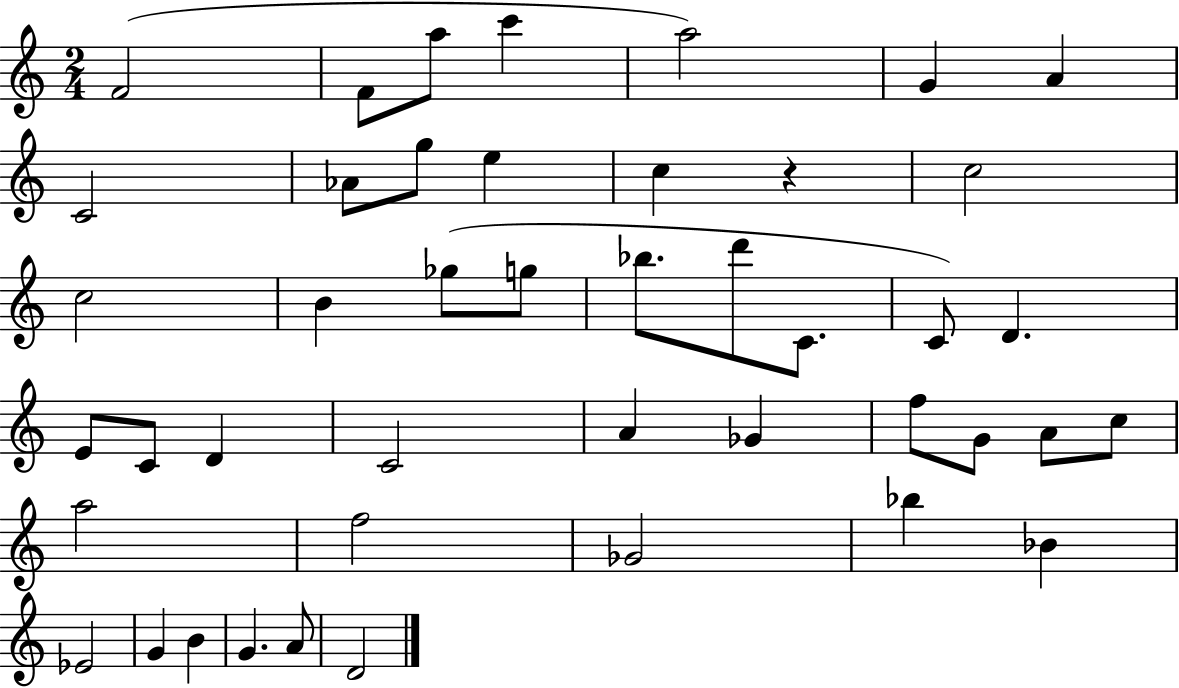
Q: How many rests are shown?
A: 1